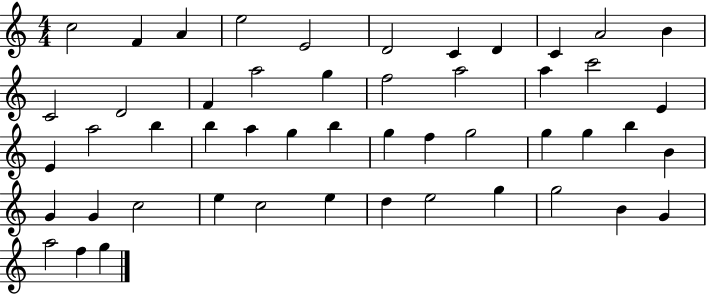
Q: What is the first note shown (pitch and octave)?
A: C5